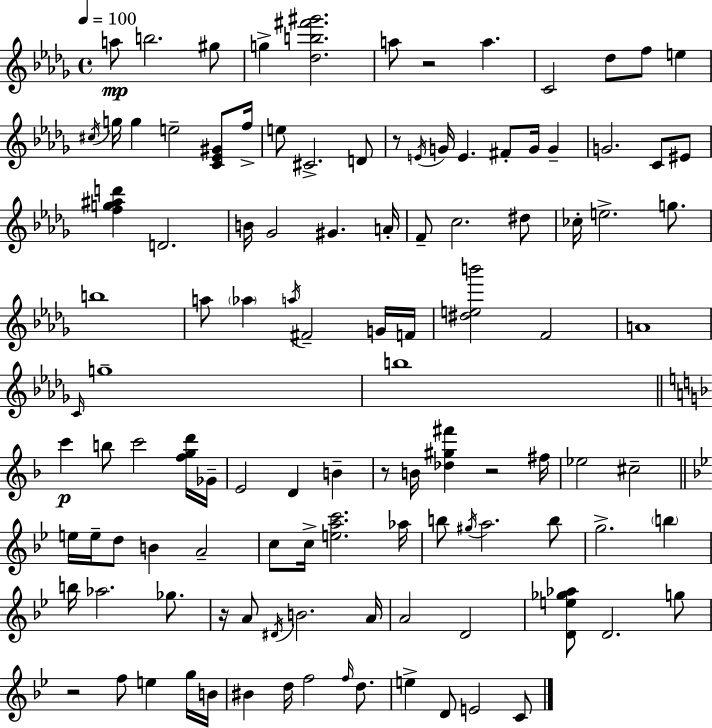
A5/e B5/h. G#5/e G5/q [Db5,B5,F#6,G#6]/h. A5/e R/h A5/q. C4/h Db5/e F5/e E5/q {C#5/s} G5/s G5/q E5/h [C4,Eb4,G#4]/e F5/s E5/e C#4/h. D4/e R/e {E4/s} G4/s E4/q. F#4/e G4/s G4/q G4/h. C4/e E#4/e [F5,G5,A#5,D6]/q D4/h. B4/s Gb4/h G#4/q. A4/s F4/e C5/h. D#5/e Cb5/s E5/h. G5/e. B5/w A5/e Ab5/q {A5/s} F#4/h G4/s F4/s [D#5,E5,B6]/h F4/h A4/w {C4/s} G5/w B5/w C6/q B5/e C6/h [F5,G5,D6]/s Gb4/s E4/h D4/q B4/q R/e B4/s [Db5,G#5,F#6]/q R/h F#5/s Eb5/h C#5/h E5/s E5/s D5/e B4/q A4/h C5/e C5/s [E5,A5,C6]/h. Ab5/s B5/e {G#5/s} A5/h. B5/e G5/h. B5/q B5/s Ab5/h. Gb5/e. R/s A4/e {D#4/s} B4/h. A4/s A4/h D4/h [D4,E5,Gb5,Ab5]/e D4/h. G5/e R/h F5/e E5/q G5/s B4/s B#4/q D5/s F5/h {F5/s} D5/e. E5/q D4/e E4/h C4/e